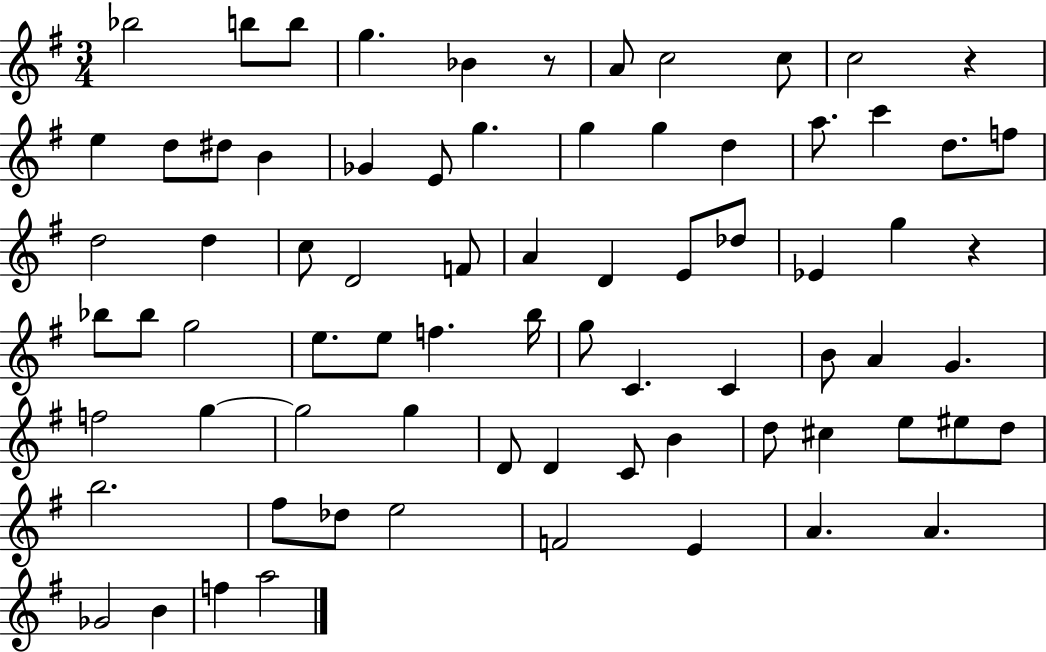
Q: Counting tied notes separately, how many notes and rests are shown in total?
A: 75